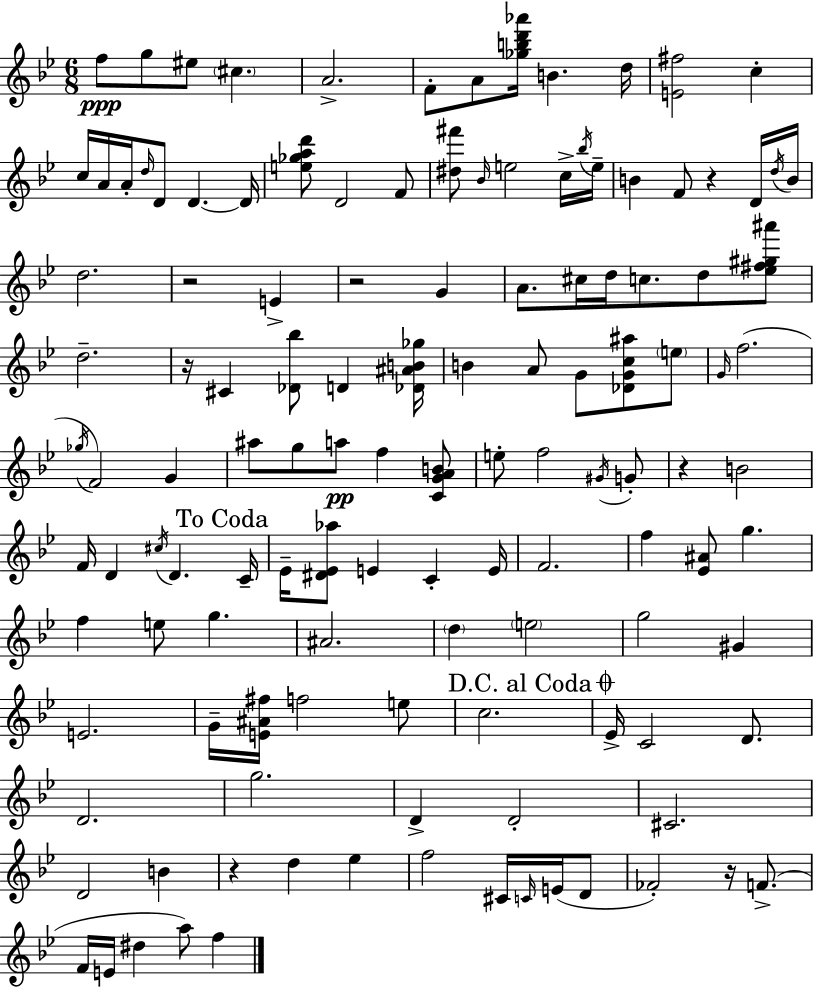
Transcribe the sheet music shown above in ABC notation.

X:1
T:
M:6/8
L:1/8
K:Gm
!ppp!f g ^e ^c3 | !accent!A6 | .F A [_g=bd'_a']/2 =B3 d/2 | [=E^f]4 .c2 |
c/2 A/2 .A/2 {d/2} D D3- D/2 | [=e_gad'] D4 F | [^d^f'] {B/2} =e4 !accent!c/2 {/b/2} !tenuto!=e/2 | =B2 F z2 D/2 {/d/2} =B/2 |
d6 | z4 !accent!=E2 | z4 G2 | A3/2 ^c/2 d/2 =c3/2 d [e^f^g^a'] |
!tenuto!d6 | z/2 ^C2 [_Db] =D2 [_D^A=B_g]/2 | =B2 A G [_DGc^a] =e | {G/2} (f6 |
{/_g/2} F4) =G2 | ^a g !pp!=a f2 [CG=A=B] | .=e f4 {/^G/2} .=G | z2 =B4 |
F/2 D2 {/^c/2} D3 !tenuto!=C/2 "^To Coda"| !tenuto!E/2 [^DE_a] =E2 .C2 =E/2 | F6 | f2 [E^A] g3 |
f2 =e g3 | ^A6 | d2 =e4 | g4 ^G2 |
=E6 | !tenuto!G/2 [=E^A^f]/2 =f4 =e | c6 "^D.C. al Coda"| !coda!!accent!E/2 C4 D3/2 |
D6 | g6 | !accent!D2 .D4 | ^C6 |
D4 =B2 | z2 d2 e2 | f4 ^C/2 {=C/2} (=E/2 D | ._F4) z/2 (!accent!=F3/2 |
F/2 =E/2 ^d2 a) f2 |]